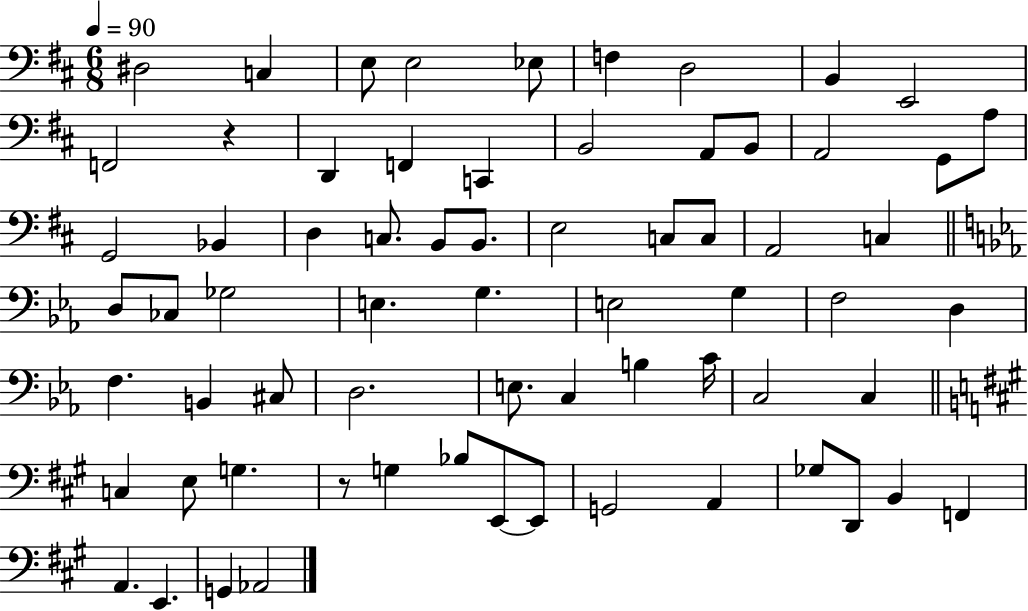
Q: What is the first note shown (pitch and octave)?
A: D#3